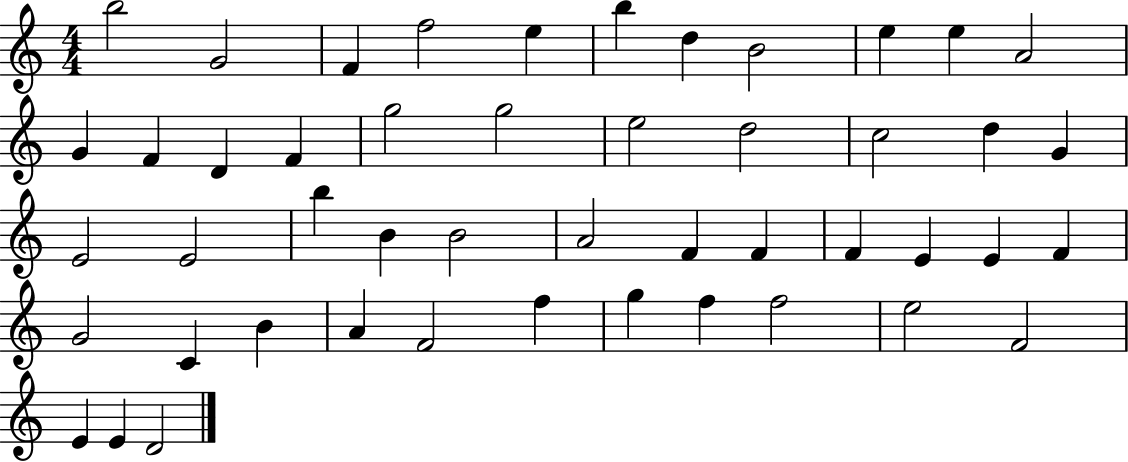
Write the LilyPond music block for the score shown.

{
  \clef treble
  \numericTimeSignature
  \time 4/4
  \key c \major
  b''2 g'2 | f'4 f''2 e''4 | b''4 d''4 b'2 | e''4 e''4 a'2 | \break g'4 f'4 d'4 f'4 | g''2 g''2 | e''2 d''2 | c''2 d''4 g'4 | \break e'2 e'2 | b''4 b'4 b'2 | a'2 f'4 f'4 | f'4 e'4 e'4 f'4 | \break g'2 c'4 b'4 | a'4 f'2 f''4 | g''4 f''4 f''2 | e''2 f'2 | \break e'4 e'4 d'2 | \bar "|."
}